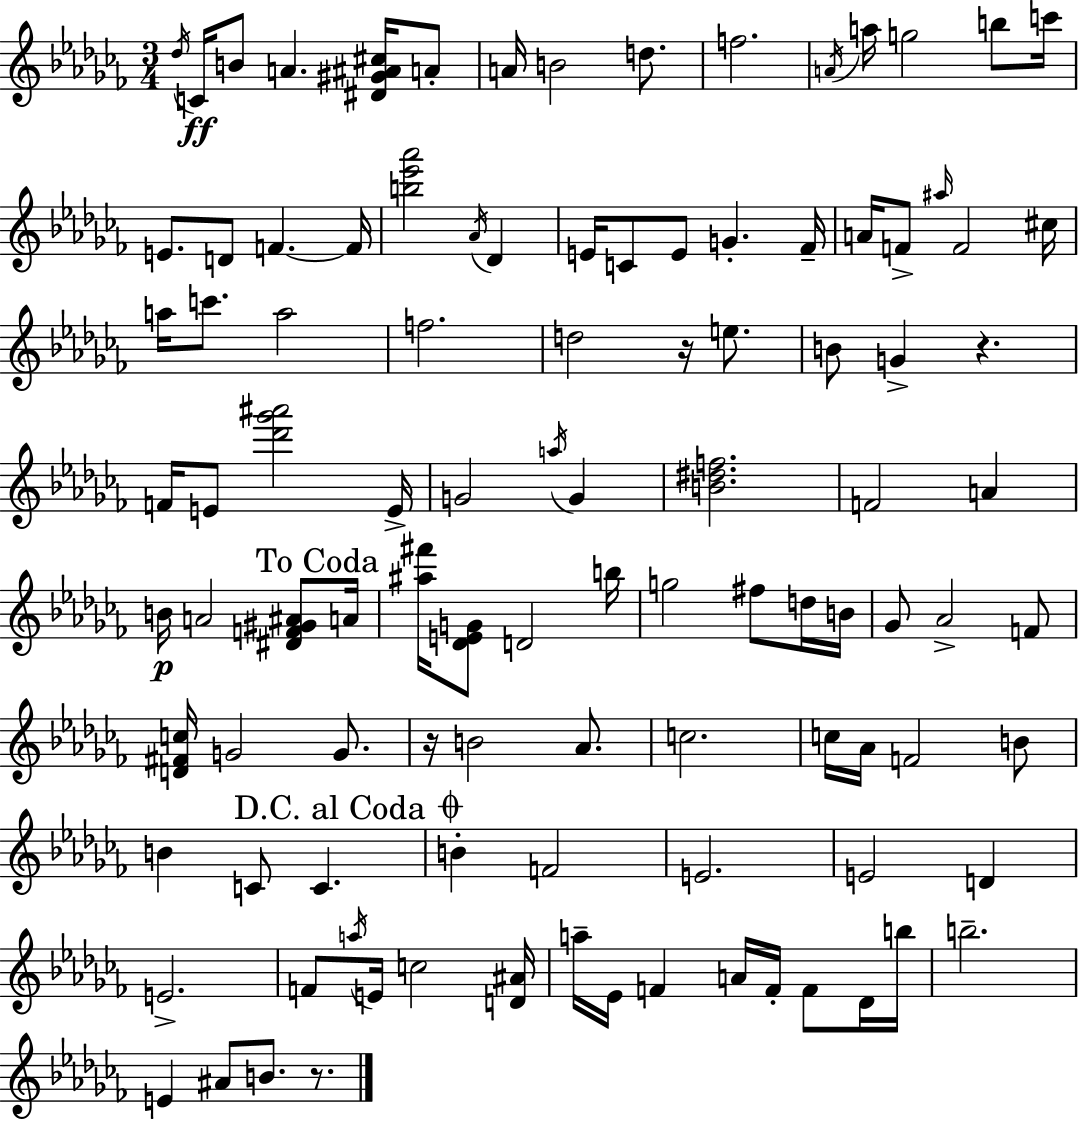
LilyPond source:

{
  \clef treble
  \numericTimeSignature
  \time 3/4
  \key aes \minor
  \acciaccatura { des''16 }\ff c'16 b'8 a'4. <dis' gis' ais' cis''>16 a'8-. | a'16 b'2 d''8. | f''2. | \acciaccatura { a'16 } a''16 g''2 b''8 c'''16 | \break e'8. d'8 f'4.~ f'16 | <b'' ees''' aes'''>2 \acciaccatura { aes'16 } des'4 | e'16 c'8 e'8 g'4.-. fes'16-- | a'16 f'8-> \grace { ais''16 } f'2 cis''16 | \break a''16 c'''8. a''2 | f''2. | d''2 r16 e''8. | b'8 g'4-> r4. | \break f'16 e'8 <des''' ges''' ais'''>2 e'16-> | g'2 \acciaccatura { a''16 } g'4 | <b' dis'' f''>2. | f'2 a'4 | \break b'16\p a'2 <dis' f' gis' ais'>8 a'16 | \once \override Score.RehearsalMark.break-visibility = #begin-of-line-invisible \once \override Score.RehearsalMark.self-alignment-X = #RIGHT \mark "To Coda" <ais'' fis'''>16 <des' e' g'>8 d'2 b''16 | g''2 fis''8 d''16 b'16 | ges'8 aes'2-> f'8 | \break <d' fis' c''>16 g'2 g'8. | r16 b'2 aes'8. | c''2. | c''16 aes'16 f'2 b'8 | \break b'4 c'8 c'4. | \once \override Score.RehearsalMark.break-visibility = #begin-of-line-invisible \once \override Score.RehearsalMark.self-alignment-X = #RIGHT \mark "D.C. al Coda" <>^\markup { \musicglyph "scripts.coda" } b'4-. f'2 | e'2. | e'2 d'4 | \break e'2.-> | f'8 \acciaccatura { a''16 } e'16 c''2 <d' ais'>16 | a''16-- ees'16 f'4 a'16 f'16-. f'8 des'16 b''16 | b''2.-- | \break e'4 ais'8 b'8. r8. | \bar "|."
}